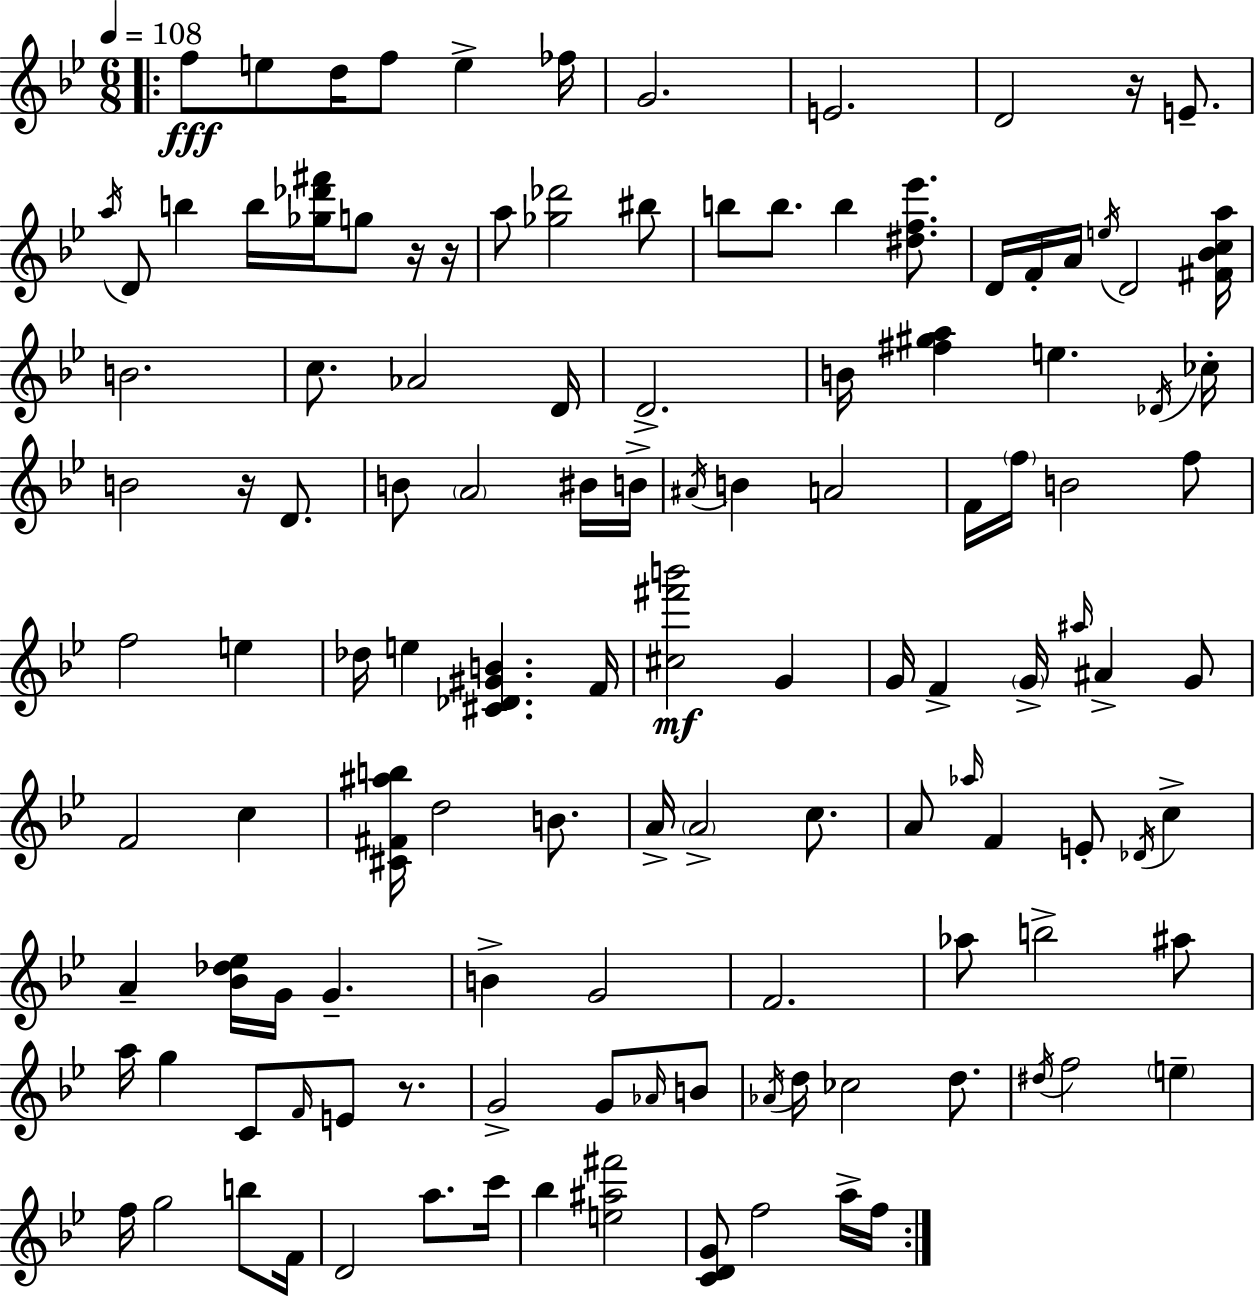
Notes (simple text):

F5/e E5/e D5/s F5/e E5/q Fb5/s G4/h. E4/h. D4/h R/s E4/e. {A5/s} D4/e B5/q B5/s [Gb5,Db6,F#6]/s G5/e R/s R/s A5/e [Gb5,Db6]/h B#5/e B5/e B5/e. B5/q [D#5,F5,Eb6]/e. D4/s F4/s A4/s {E5/s} D4/h [F#4,Bb4,C5,A5]/s B4/h. C5/e. Ab4/h D4/s D4/h. B4/s [F#5,G#5,A5]/q E5/q. {Db4/s} Cb5/s B4/h R/s D4/e. B4/e A4/h B#4/s B4/s {A#4/s} B4/q A4/h F4/s F5/s B4/h F5/e F5/h E5/q Db5/s E5/q [C#4,Db4,G#4,B4]/q. F4/s [C#5,F#6,B6]/h G4/q G4/s F4/q G4/s {A#5/s} A#4/q G4/e F4/h C5/q [C#4,F#4,A#5,B5]/s D5/h B4/e. A4/s A4/h C5/e. A4/e {Ab5/s} F4/q E4/e {Db4/s} C5/q A4/q [Bb4,Db5,Eb5]/s G4/s G4/q. B4/q G4/h F4/h. Ab5/e B5/h A#5/e A5/s G5/q C4/e {F4/s} E4/e R/e. G4/h G4/e {Ab4/s} B4/e {Ab4/s} D5/s Cb5/h D5/e. {D#5/s} F5/h E5/q F5/s G5/h B5/e F4/s D4/h A5/e. C6/s Bb5/q [E5,A#5,F#6]/h [C4,D4,G4]/e F5/h A5/s F5/s